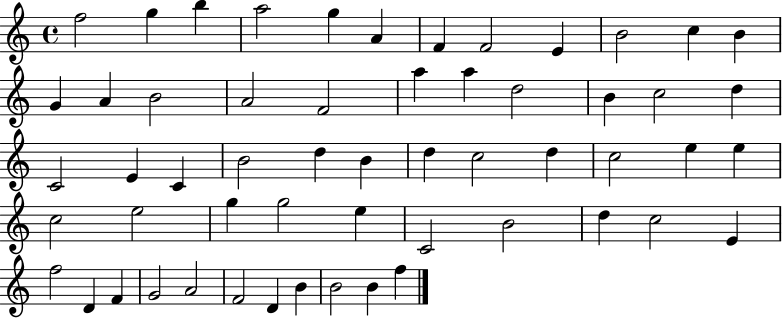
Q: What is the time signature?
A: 4/4